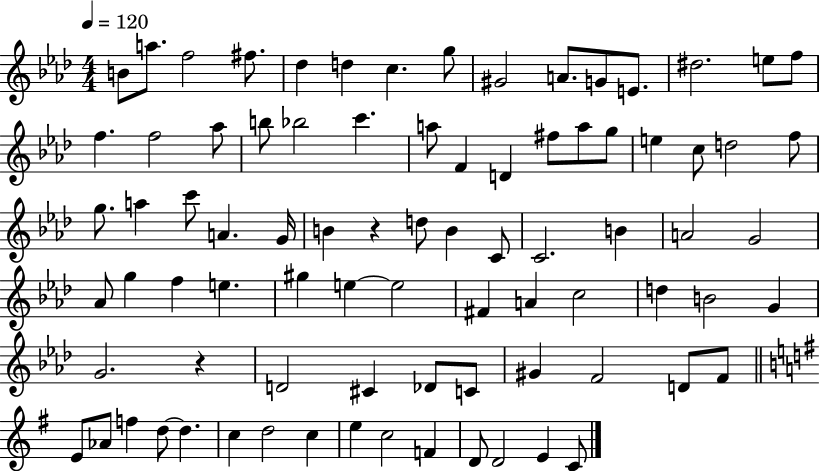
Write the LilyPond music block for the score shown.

{
  \clef treble
  \numericTimeSignature
  \time 4/4
  \key aes \major
  \tempo 4 = 120
  b'8 a''8. f''2 fis''8. | des''4 d''4 c''4. g''8 | gis'2 a'8. g'8 e'8. | dis''2. e''8 f''8 | \break f''4. f''2 aes''8 | b''8 bes''2 c'''4. | a''8 f'4 d'4 fis''8 a''8 g''8 | e''4 c''8 d''2 f''8 | \break g''8. a''4 c'''8 a'4. g'16 | b'4 r4 d''8 b'4 c'8 | c'2. b'4 | a'2 g'2 | \break aes'8 g''4 f''4 e''4. | gis''4 e''4~ e''2 | fis'4 a'4 c''2 | d''4 b'2 g'4 | \break g'2. r4 | d'2 cis'4 des'8 c'8 | gis'4 f'2 d'8 f'8 | \bar "||" \break \key e \minor e'8 aes'8 f''4 d''8~ d''4. | c''4 d''2 c''4 | e''4 c''2 f'4 | d'8 d'2 e'4 c'8 | \break \bar "|."
}